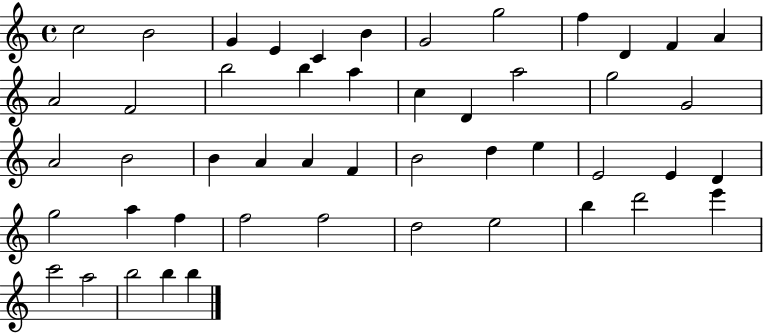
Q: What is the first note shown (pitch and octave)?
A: C5